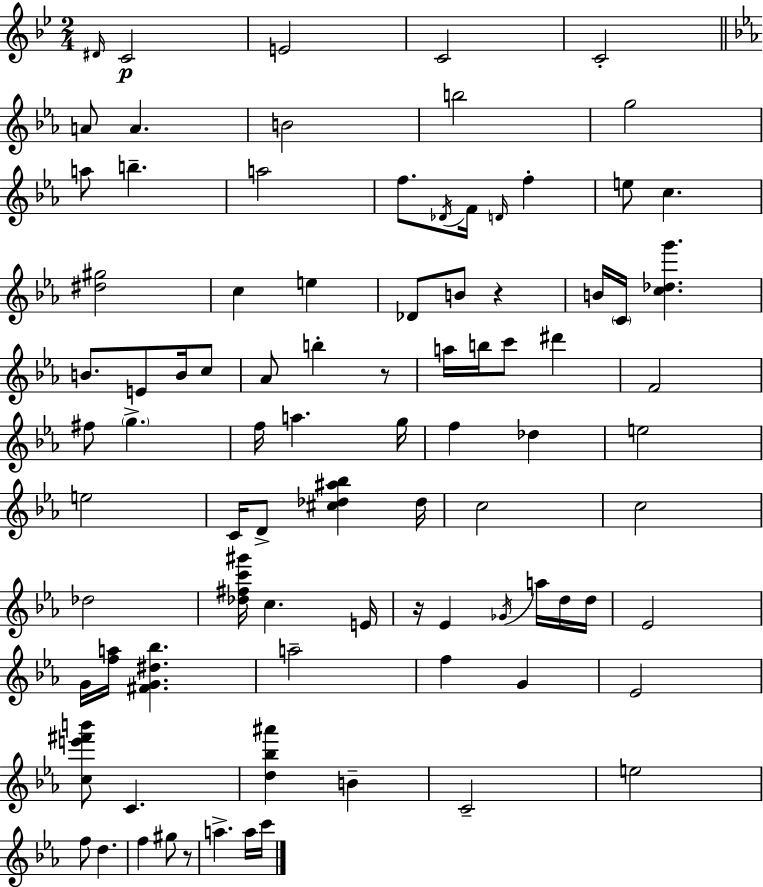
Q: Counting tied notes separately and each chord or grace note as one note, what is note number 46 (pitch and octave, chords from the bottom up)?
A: Db5